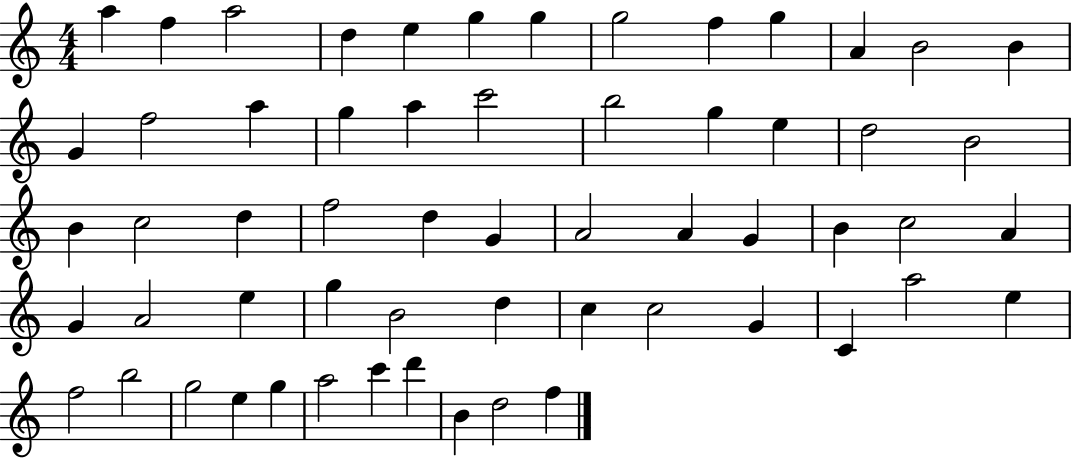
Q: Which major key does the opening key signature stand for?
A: C major